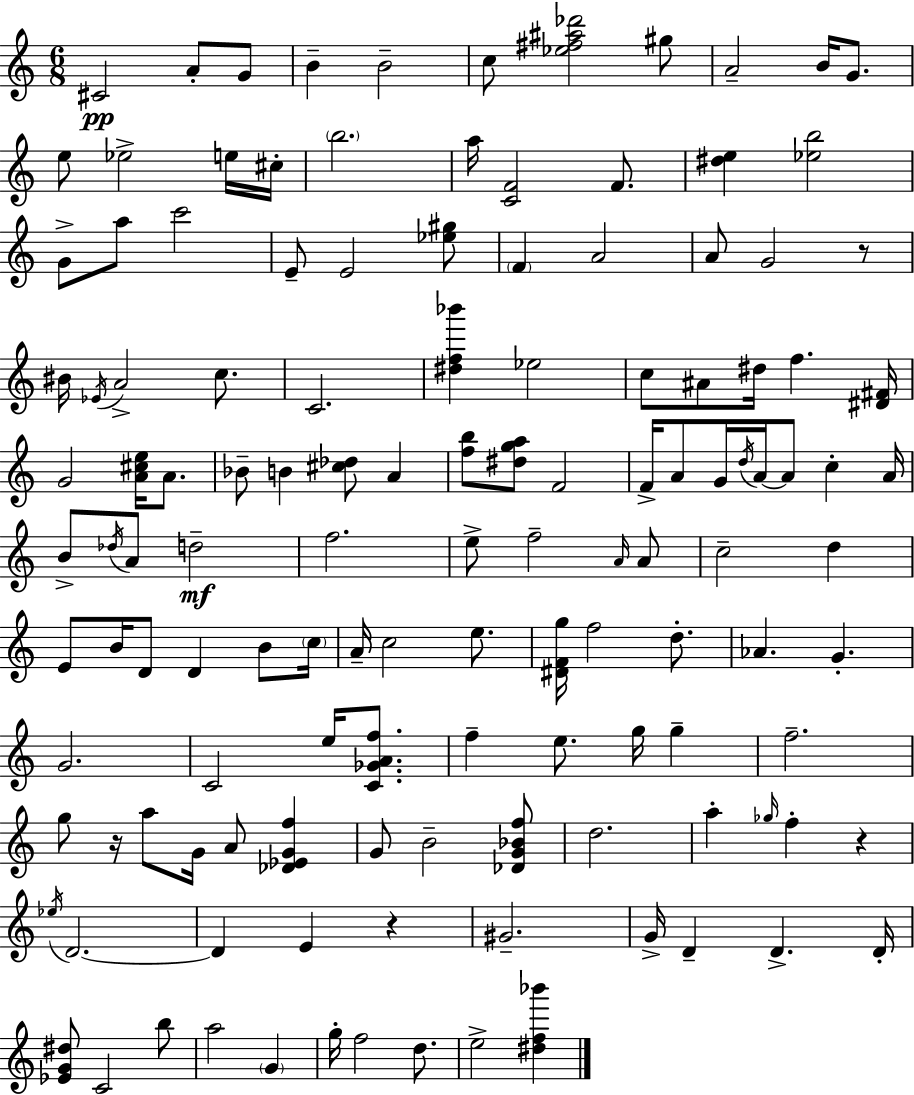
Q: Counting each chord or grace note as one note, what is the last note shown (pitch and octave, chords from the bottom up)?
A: [D#5,F5,Bb6]